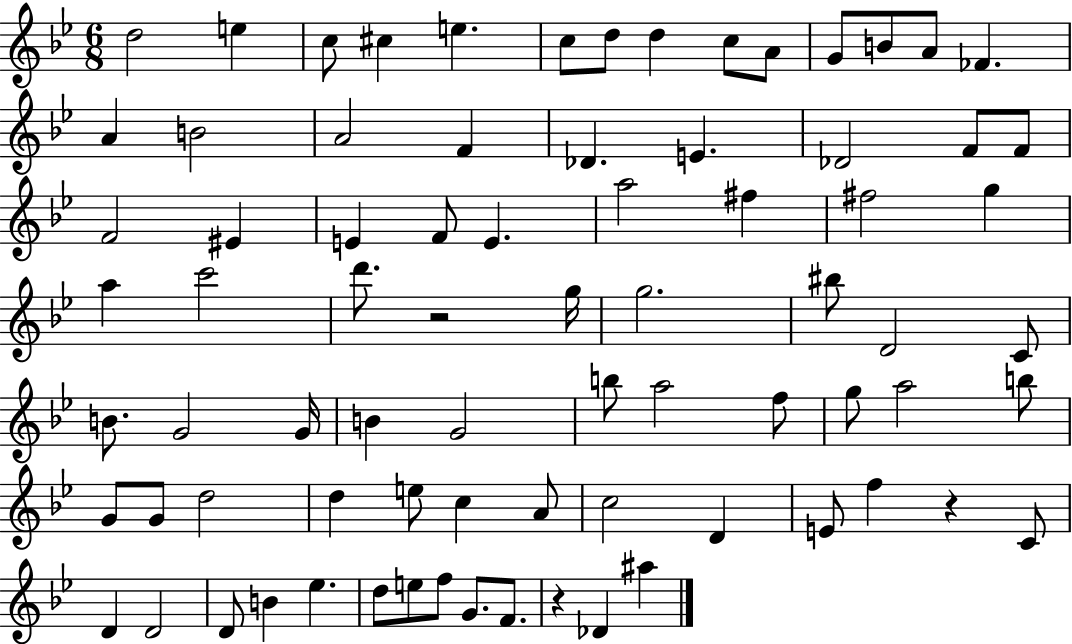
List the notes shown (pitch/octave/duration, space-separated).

D5/h E5/q C5/e C#5/q E5/q. C5/e D5/e D5/q C5/e A4/e G4/e B4/e A4/e Fb4/q. A4/q B4/h A4/h F4/q Db4/q. E4/q. Db4/h F4/e F4/e F4/h E#4/q E4/q F4/e E4/q. A5/h F#5/q F#5/h G5/q A5/q C6/h D6/e. R/h G5/s G5/h. B#5/e D4/h C4/e B4/e. G4/h G4/s B4/q G4/h B5/e A5/h F5/e G5/e A5/h B5/e G4/e G4/e D5/h D5/q E5/e C5/q A4/e C5/h D4/q E4/e F5/q R/q C4/e D4/q D4/h D4/e B4/q Eb5/q. D5/e E5/e F5/e G4/e. F4/e. R/q Db4/q A#5/q